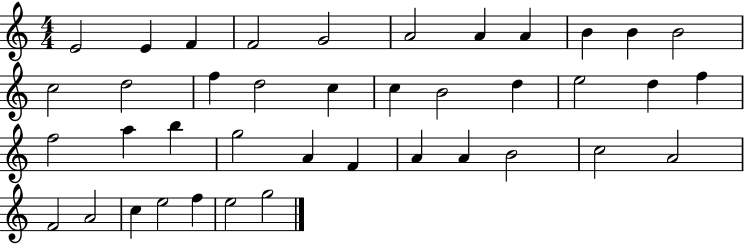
E4/h E4/q F4/q F4/h G4/h A4/h A4/q A4/q B4/q B4/q B4/h C5/h D5/h F5/q D5/h C5/q C5/q B4/h D5/q E5/h D5/q F5/q F5/h A5/q B5/q G5/h A4/q F4/q A4/q A4/q B4/h C5/h A4/h F4/h A4/h C5/q E5/h F5/q E5/h G5/h